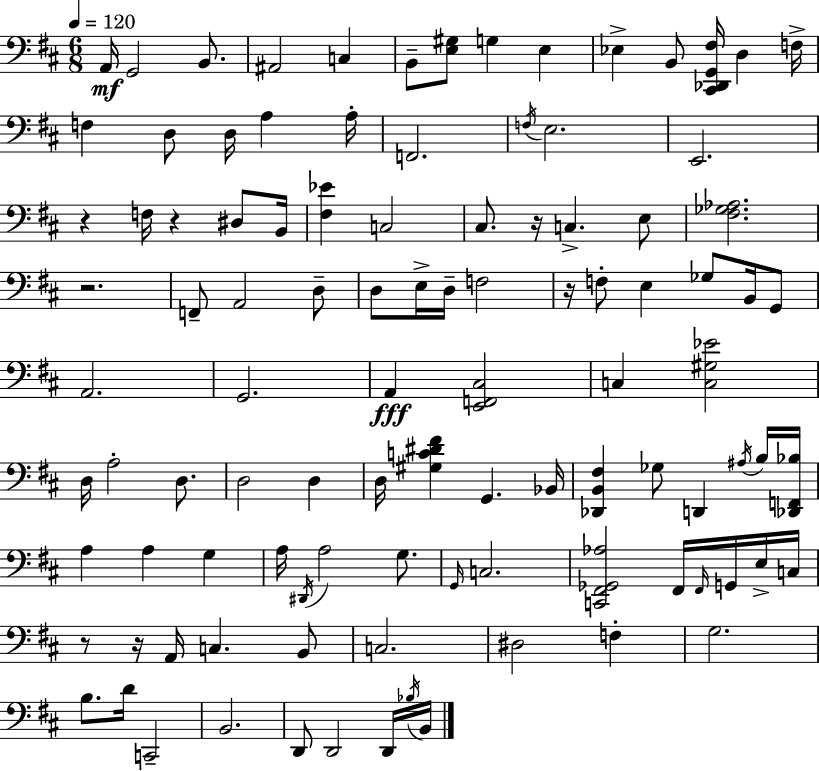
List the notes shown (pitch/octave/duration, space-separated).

A2/s G2/h B2/e. A#2/h C3/q B2/e [E3,G#3]/e G3/q E3/q Eb3/q B2/e [C#2,Db2,G2,F#3]/s D3/q F3/s F3/q D3/e D3/s A3/q A3/s F2/h. {F3/s} E3/h. E2/h. R/q F3/s R/q D#3/e B2/s [F#3,Eb4]/q C3/h C#3/e. R/s C3/q. E3/e [F#3,Gb3,Ab3]/h. R/h. F2/e A2/h D3/e D3/e E3/s D3/s F3/h R/s F3/e E3/q Gb3/e B2/s G2/e A2/h. G2/h. A2/q [E2,F2,C#3]/h C3/q [C3,G#3,Eb4]/h D3/s A3/h D3/e. D3/h D3/q D3/s [G#3,C4,D#4,F#4]/q G2/q. Bb2/s [Db2,B2,F#3]/q Gb3/e D2/q {A#3/s} B3/s [Db2,F2,Bb3]/s A3/q A3/q G3/q A3/s {D#2/s} A3/h G3/e. {G2/s} C3/h. [C2,F#2,Gb2,Ab3]/h F#2/s {F#2/s} G2/s E3/s C3/s R/e R/s A2/s C3/q. B2/e C3/h. D#3/h F3/q G3/h. B3/e. D4/s C2/h B2/h. D2/e D2/h D2/s {Bb3/s} B2/s